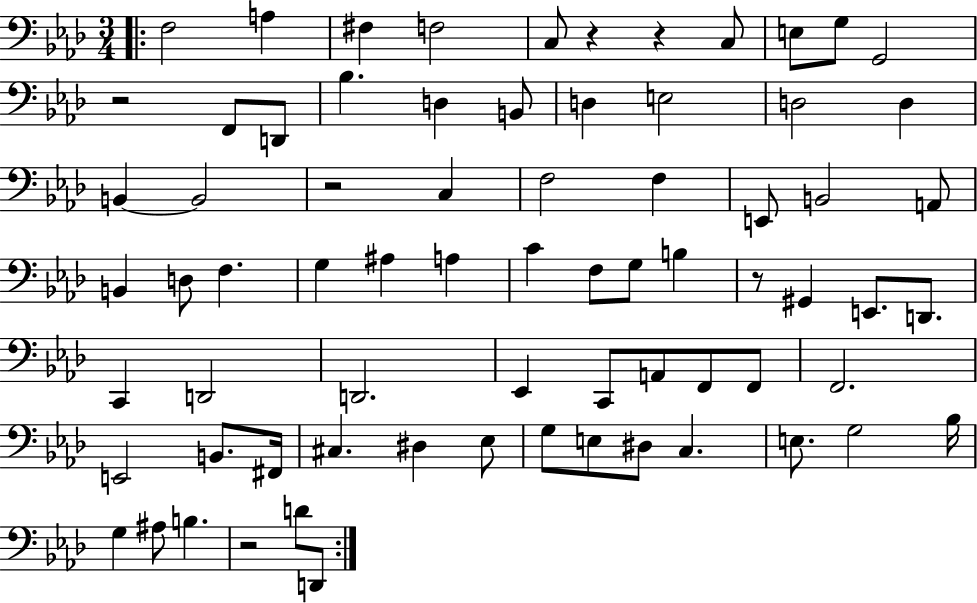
F3/h A3/q F#3/q F3/h C3/e R/q R/q C3/e E3/e G3/e G2/h R/h F2/e D2/e Bb3/q. D3/q B2/e D3/q E3/h D3/h D3/q B2/q B2/h R/h C3/q F3/h F3/q E2/e B2/h A2/e B2/q D3/e F3/q. G3/q A#3/q A3/q C4/q F3/e G3/e B3/q R/e G#2/q E2/e. D2/e. C2/q D2/h D2/h. Eb2/q C2/e A2/e F2/e F2/e F2/h. E2/h B2/e. F#2/s C#3/q. D#3/q Eb3/e G3/e E3/e D#3/e C3/q. E3/e. G3/h Bb3/s G3/q A#3/e B3/q. R/h D4/e D2/e